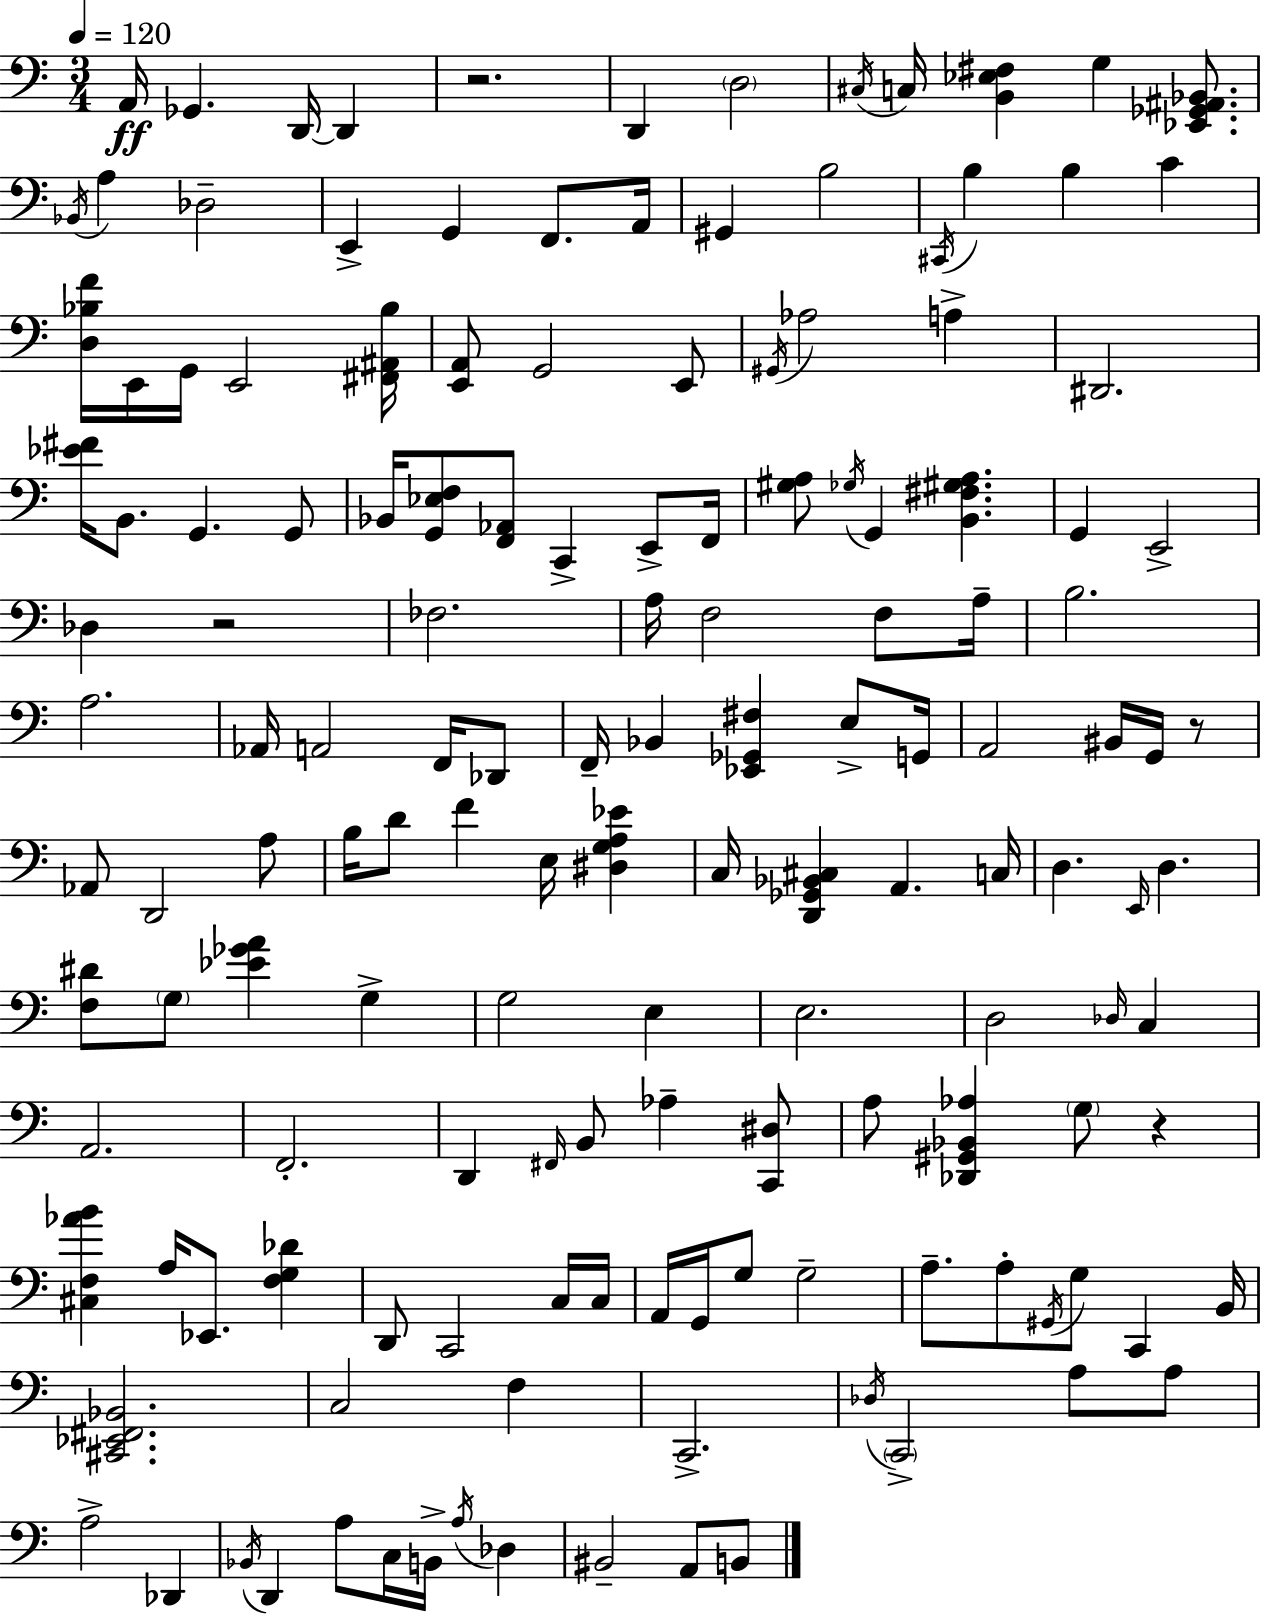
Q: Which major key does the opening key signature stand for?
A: C major